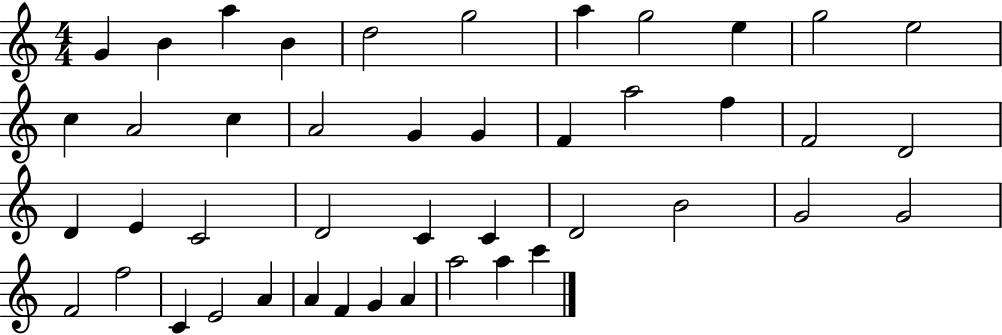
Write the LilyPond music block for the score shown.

{
  \clef treble
  \numericTimeSignature
  \time 4/4
  \key c \major
  g'4 b'4 a''4 b'4 | d''2 g''2 | a''4 g''2 e''4 | g''2 e''2 | \break c''4 a'2 c''4 | a'2 g'4 g'4 | f'4 a''2 f''4 | f'2 d'2 | \break d'4 e'4 c'2 | d'2 c'4 c'4 | d'2 b'2 | g'2 g'2 | \break f'2 f''2 | c'4 e'2 a'4 | a'4 f'4 g'4 a'4 | a''2 a''4 c'''4 | \break \bar "|."
}